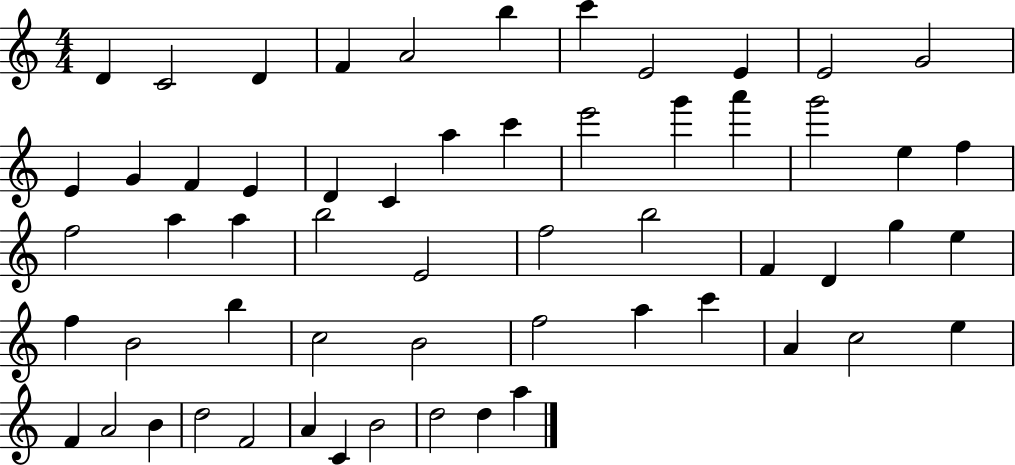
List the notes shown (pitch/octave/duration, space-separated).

D4/q C4/h D4/q F4/q A4/h B5/q C6/q E4/h E4/q E4/h G4/h E4/q G4/q F4/q E4/q D4/q C4/q A5/q C6/q E6/h G6/q A6/q G6/h E5/q F5/q F5/h A5/q A5/q B5/h E4/h F5/h B5/h F4/q D4/q G5/q E5/q F5/q B4/h B5/q C5/h B4/h F5/h A5/q C6/q A4/q C5/h E5/q F4/q A4/h B4/q D5/h F4/h A4/q C4/q B4/h D5/h D5/q A5/q